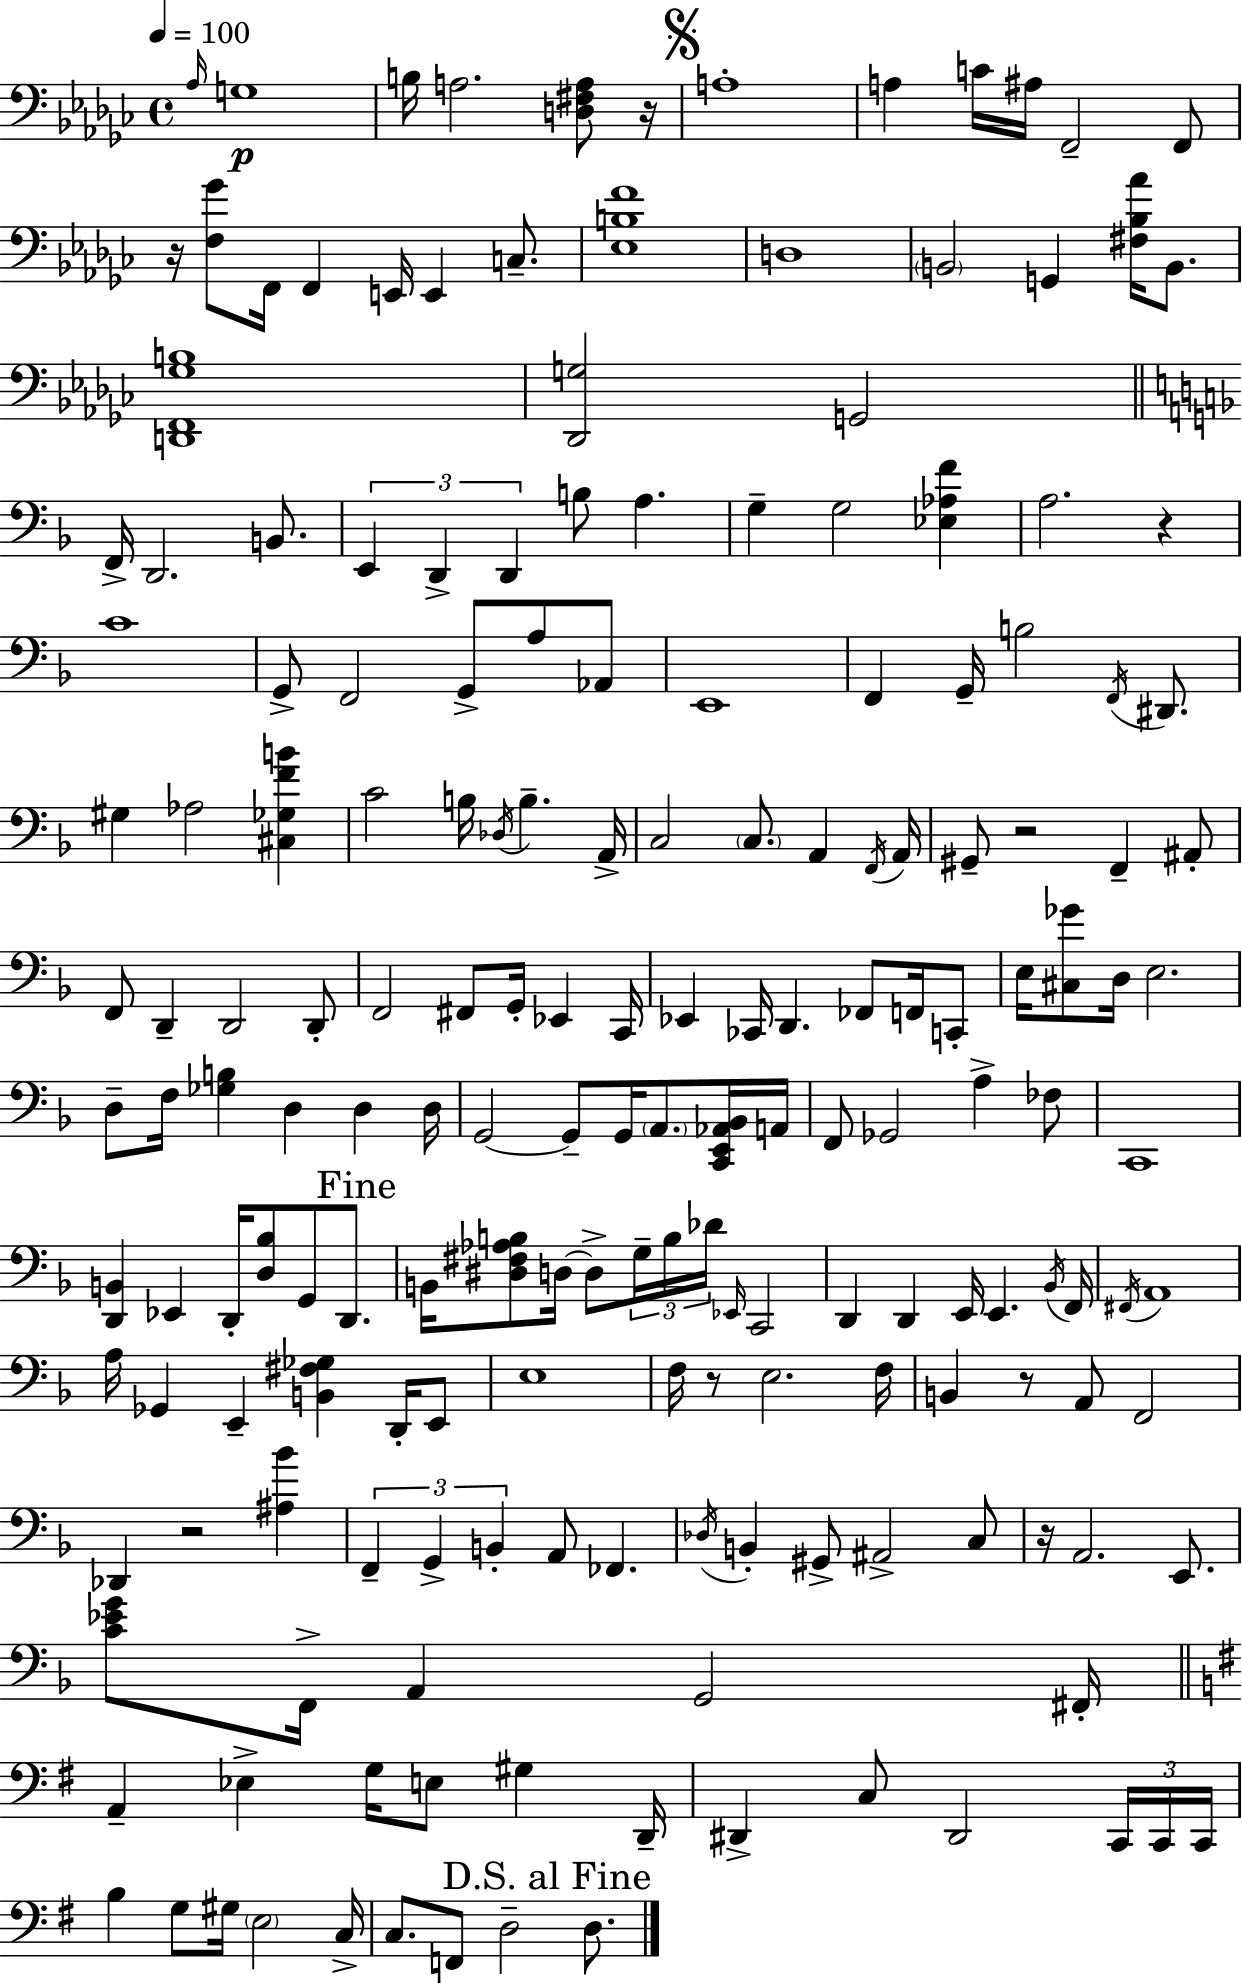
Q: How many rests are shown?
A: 8